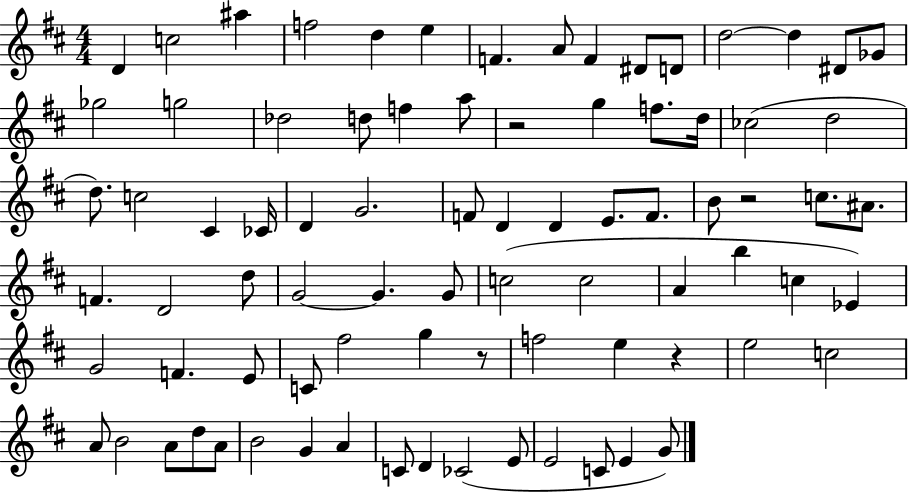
{
  \clef treble
  \numericTimeSignature
  \time 4/4
  \key d \major
  d'4 c''2 ais''4 | f''2 d''4 e''4 | f'4. a'8 f'4 dis'8 d'8 | d''2~ d''4 dis'8 ges'8 | \break ges''2 g''2 | des''2 d''8 f''4 a''8 | r2 g''4 f''8. d''16 | ces''2( d''2 | \break d''8.) c''2 cis'4 ces'16 | d'4 g'2. | f'8 d'4 d'4 e'8. f'8. | b'8 r2 c''8. ais'8. | \break f'4. d'2 d''8 | g'2~ g'4. g'8 | c''2( c''2 | a'4 b''4 c''4 ees'4) | \break g'2 f'4. e'8 | c'8 fis''2 g''4 r8 | f''2 e''4 r4 | e''2 c''2 | \break a'8 b'2 a'8 d''8 a'8 | b'2 g'4 a'4 | c'8 d'4 ces'2( e'8 | e'2 c'8 e'4 g'8) | \break \bar "|."
}